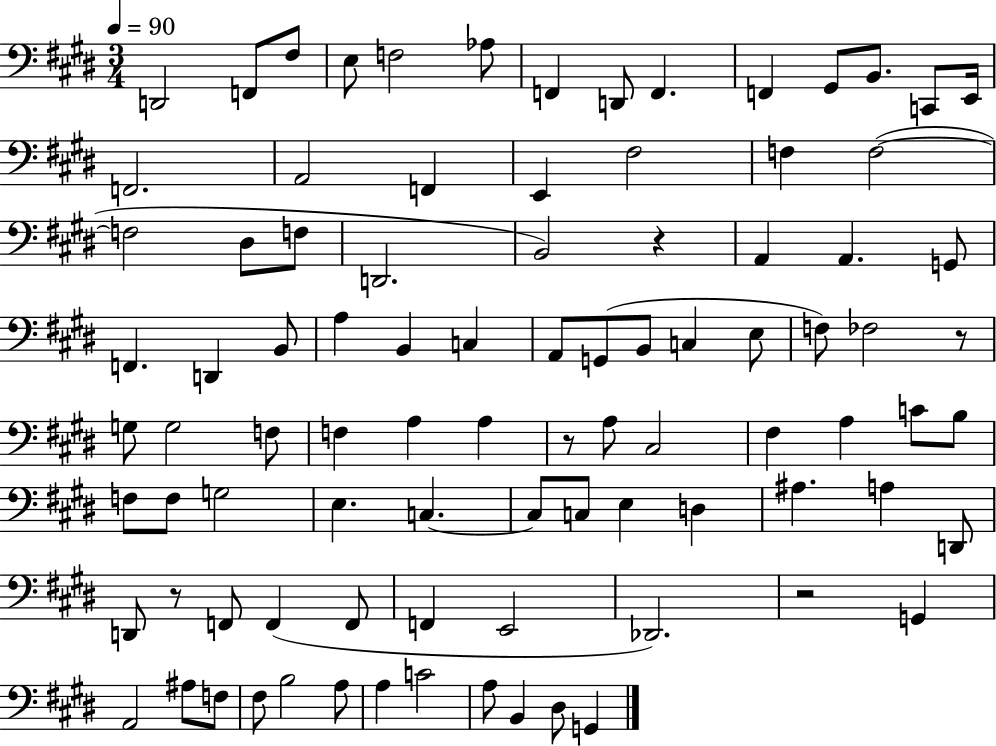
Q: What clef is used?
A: bass